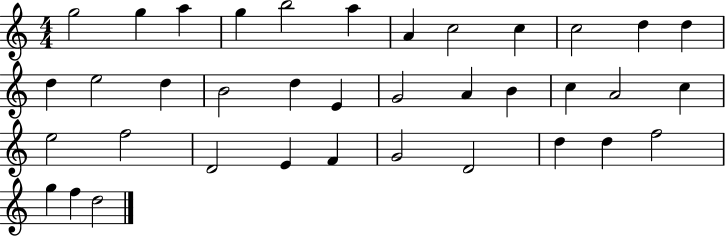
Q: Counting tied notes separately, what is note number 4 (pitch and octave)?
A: G5